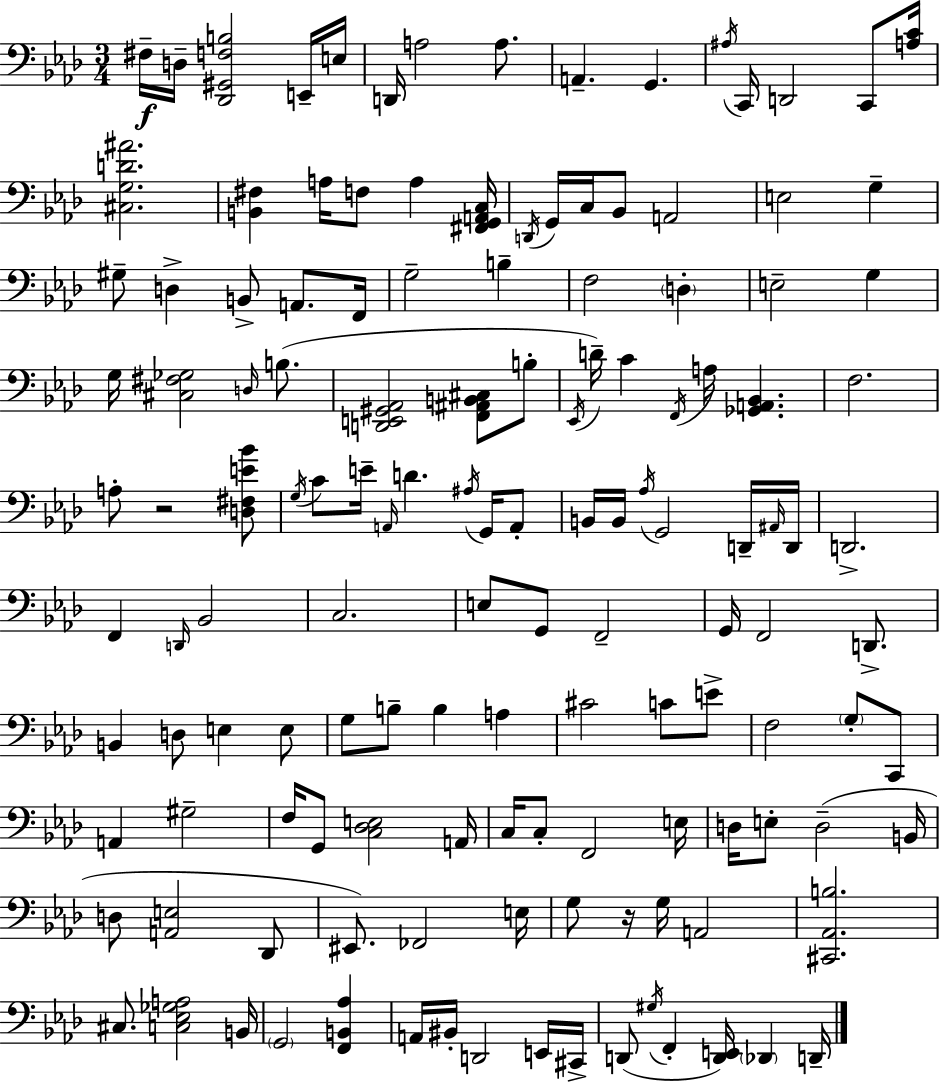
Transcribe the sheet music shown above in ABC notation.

X:1
T:
M:3/4
L:1/8
K:Ab clef=bass
!f!!tenuto!^F,/2 !tenuto!=D,/2 [_D,,^G,,=F,=B,]4 !tenuto!=E,,/2 =E,/2 | =D,,/2 =A,4 =A,3/2 | !tenuto!=A,,3 G,,3 | {/^A,/2} C,,/2 =D,,4 C,, [=A,C]/2 |
[^C,G,=D^A]6 | [=B,,^F,]2 =A,/2 =F, =A,2 [^F,,G,,=A,,C,]/2 | {/=D,,/2} G,,/2 C,/2 B,, =A,,4 | =E,4 !tenuto!G,2 |
!tenuto!^G, !accent!=D,2 !accent!=B,, =A,,3/2 F,,/2 | !tenuto!G,4 !tenuto!=B,2 | F,4 .=D,2 | !tenuto!=E,4 G,2 |
G,/2 [^C,^F,_G,]4 {=D,/2} (=B,3/2 | [=D,,=E,,^G,,A,,]4 [F,,^A,,=B,,^C,] .=B, | {/E,,/2} !tenuto!=D/2) C2 {/F,,/2} =A,/2 [_G,,=A,,B,,]3 | F,6 |
.=A, z4 [=D,^F,=EB] | {/G,/2} C !tenuto!=E/2 {=A,,/2} =D3 {/^A,/2} G,,/2 .=A,, | =B,,/2 =B,,/2 {/A,/2} G,,4 !tenuto!=D,,/2 {^A,,/2} =D,,/2 | !accent!=D,,6 |
F,,2 {=D,,/2} B,,4 | C,6 | =E, G,, !tenuto!F,,4 | G,,/2 F,,4 !accent!=D,,3/2 |
=B,,2 =D, =E,2 =E, | G, !tenuto!=B, =B,2 =A,2 | ^C4 =C !accent!=E | F,4 .G, C,, |
=A,,2 !tenuto!^G,4 | F,/2 G,, [C,D,=E,]4 =A,,/2 | C,/2 .C, F,,4 =E,/2 | =D,/2 .=E, (!tenuto!=D,4 =B,,/2 |
=D, [=A,,=E,]4 _D,, | ^E,,3/2) _F,,4 =E,/2 | G, z/2 G,/2 =A,,4 | [^C,,A,,=B,]6 |
^C,3/2 [=C,E,_G,=A,]4 =B,,/2 | G,,4 [F,,=B,,A,]2 | =A,,/2 .^B,,/2 =D,,4 =E,,/2 !accent!^C,,/2 | (=D,, {/^G,/2} .F,,2 [=D,,=E,,]/2) _D,,2 !tenuto!=D,,/2 |]